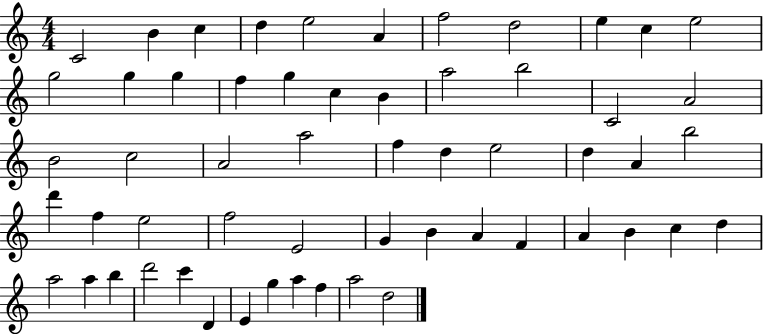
X:1
T:
M:4/4
L:1/8
K:C
C4 B2 c2 | d2 e4 A2 | f4 d4 | e2 c2 e4 |
g4 g2 g2 | f2 g2 c2 B2 | a4 b4 | C4 A4 |
B4 c4 | A4 a4 | f2 d2 e4 | d2 A2 b4 |
d'2 f2 e4 | f4 E4 | G2 B2 A2 F2 | A2 B2 c2 d2 |
a4 a2 b2 | d'4 c'2 D2 | E2 g2 a2 f2 | a4 d4 |]